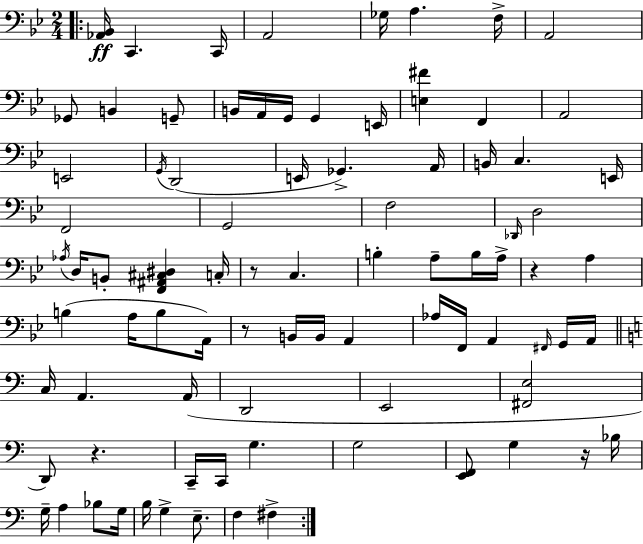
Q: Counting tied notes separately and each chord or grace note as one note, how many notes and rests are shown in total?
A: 85